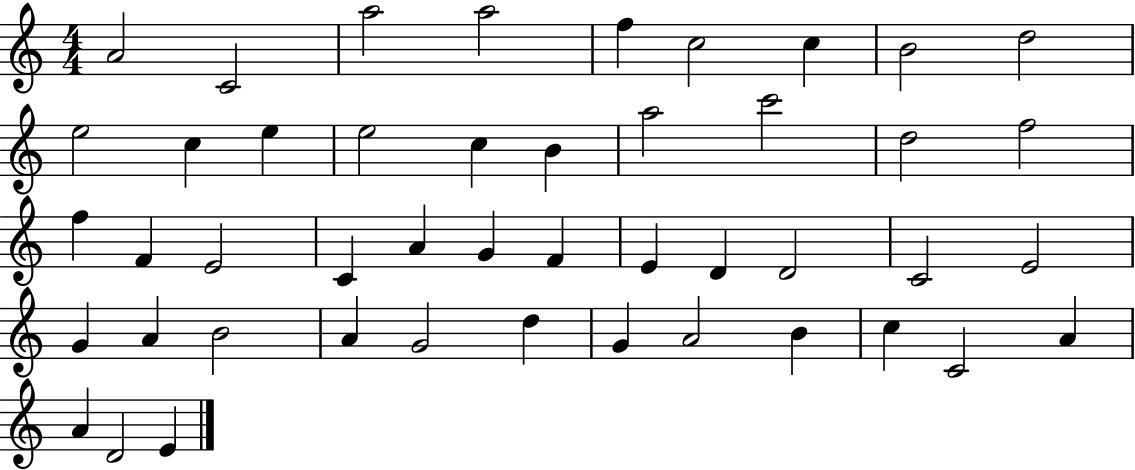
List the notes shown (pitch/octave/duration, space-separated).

A4/h C4/h A5/h A5/h F5/q C5/h C5/q B4/h D5/h E5/h C5/q E5/q E5/h C5/q B4/q A5/h C6/h D5/h F5/h F5/q F4/q E4/h C4/q A4/q G4/q F4/q E4/q D4/q D4/h C4/h E4/h G4/q A4/q B4/h A4/q G4/h D5/q G4/q A4/h B4/q C5/q C4/h A4/q A4/q D4/h E4/q